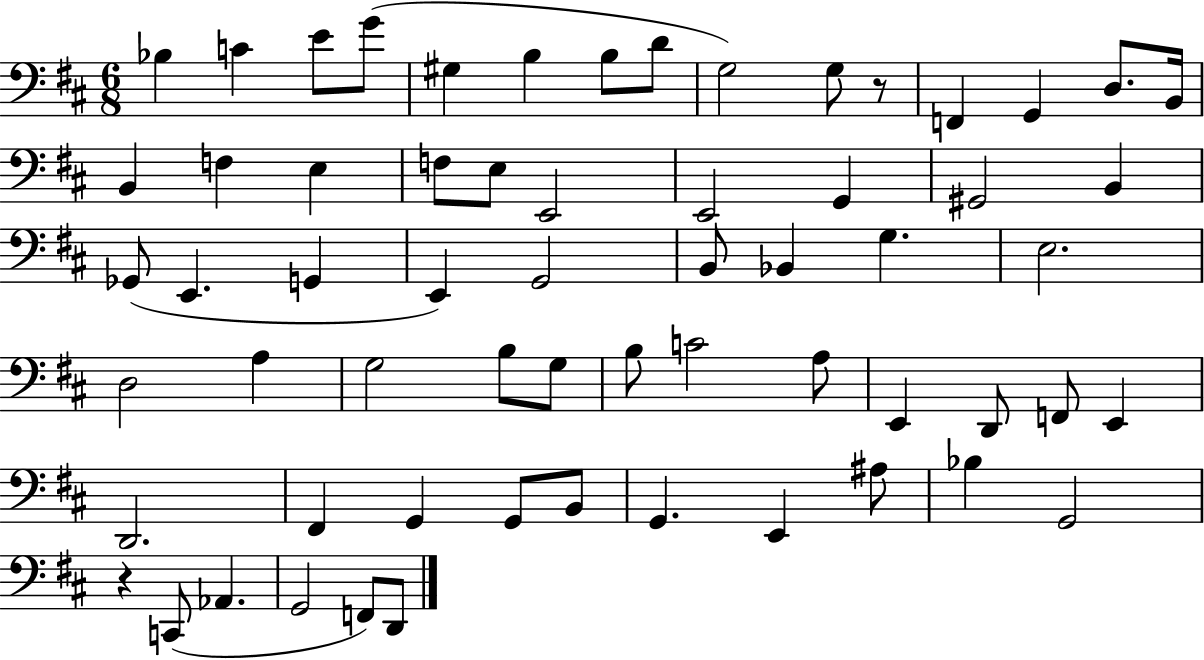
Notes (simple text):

Bb3/q C4/q E4/e G4/e G#3/q B3/q B3/e D4/e G3/h G3/e R/e F2/q G2/q D3/e. B2/s B2/q F3/q E3/q F3/e E3/e E2/h E2/h G2/q G#2/h B2/q Gb2/e E2/q. G2/q E2/q G2/h B2/e Bb2/q G3/q. E3/h. D3/h A3/q G3/h B3/e G3/e B3/e C4/h A3/e E2/q D2/e F2/e E2/q D2/h. F#2/q G2/q G2/e B2/e G2/q. E2/q A#3/e Bb3/q G2/h R/q C2/e Ab2/q. G2/h F2/e D2/e